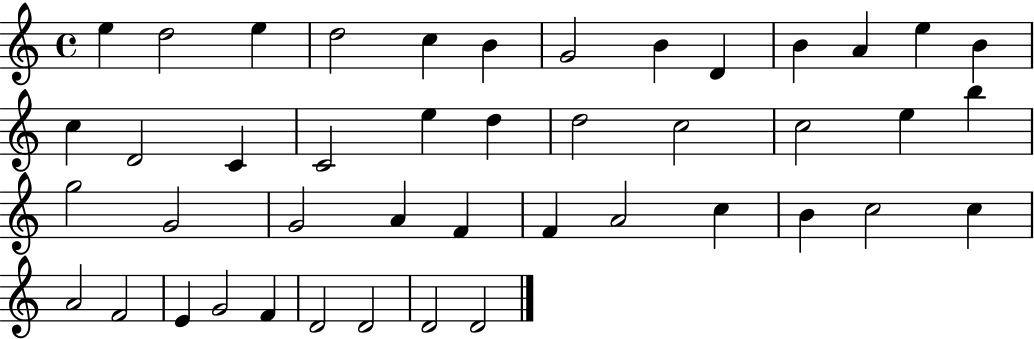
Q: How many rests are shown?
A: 0